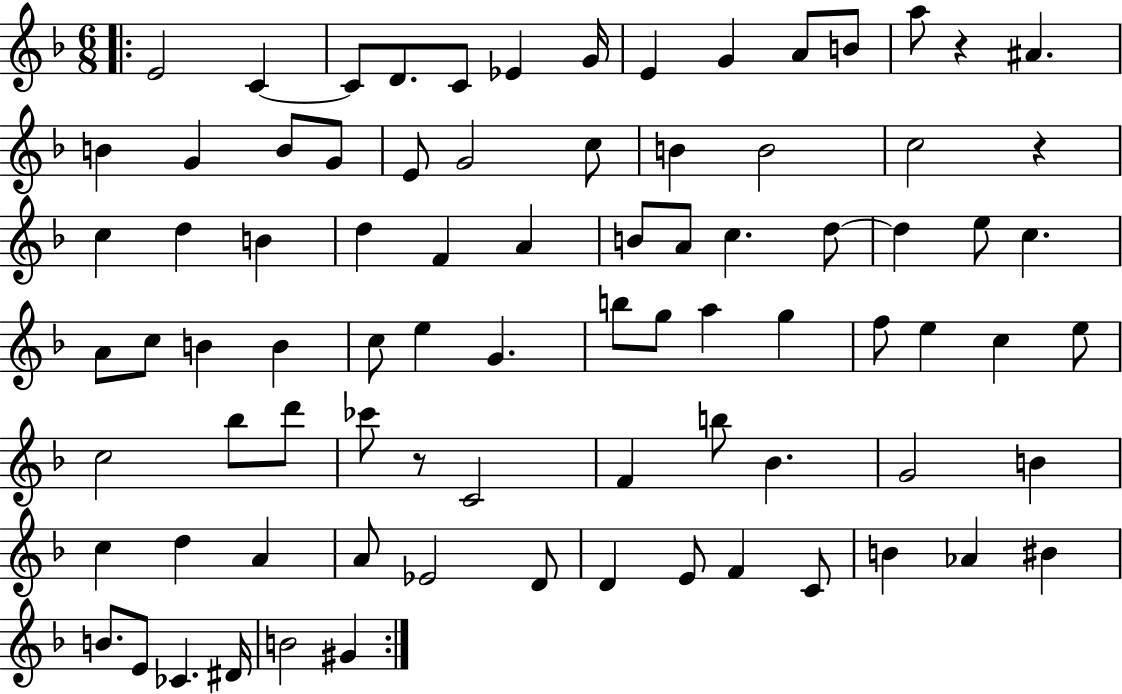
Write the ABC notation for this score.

X:1
T:
M:6/8
L:1/8
K:F
|: E4 C2- | C D3/2 C _E2 G/2 | E2 G2 A =B | a z2 ^A3 |
=B2 G2 =B G | E G4 c | =B2 =B4 | c4 z2 |
c2 d2 =B2 | d2 F2 A2 | =B A c3 d- | d2 e c3 |
A c =B2 =B2 | c e2 G3 | =b g a2 g2 | f e2 c2 e |
c4 b d' | _c' z =C4 | F2 =b _B3 | G4 =B2 |
c2 d2 A2 | A _E4 D | D2 E F2 C | =B2 _A2 ^B2 |
=B3/2 E _C3 ^D/2 | =B4 ^G2 :|